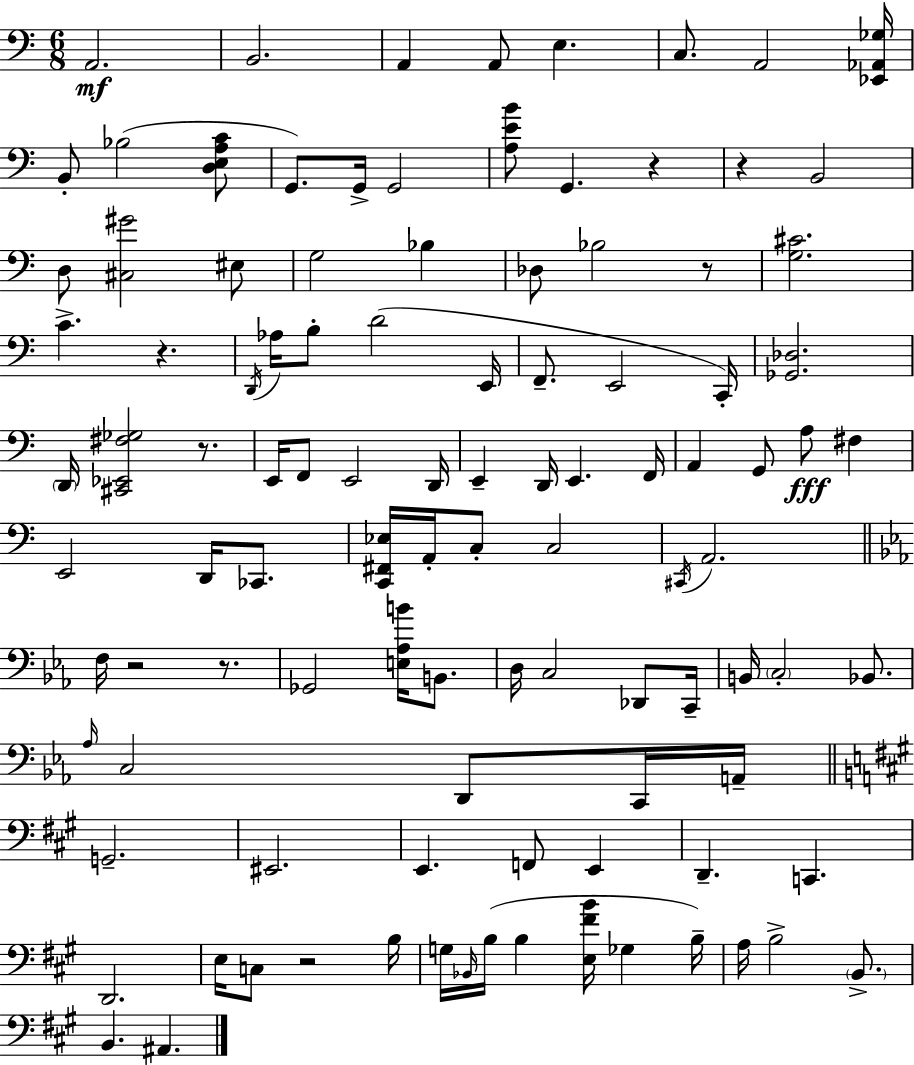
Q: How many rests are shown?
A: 8